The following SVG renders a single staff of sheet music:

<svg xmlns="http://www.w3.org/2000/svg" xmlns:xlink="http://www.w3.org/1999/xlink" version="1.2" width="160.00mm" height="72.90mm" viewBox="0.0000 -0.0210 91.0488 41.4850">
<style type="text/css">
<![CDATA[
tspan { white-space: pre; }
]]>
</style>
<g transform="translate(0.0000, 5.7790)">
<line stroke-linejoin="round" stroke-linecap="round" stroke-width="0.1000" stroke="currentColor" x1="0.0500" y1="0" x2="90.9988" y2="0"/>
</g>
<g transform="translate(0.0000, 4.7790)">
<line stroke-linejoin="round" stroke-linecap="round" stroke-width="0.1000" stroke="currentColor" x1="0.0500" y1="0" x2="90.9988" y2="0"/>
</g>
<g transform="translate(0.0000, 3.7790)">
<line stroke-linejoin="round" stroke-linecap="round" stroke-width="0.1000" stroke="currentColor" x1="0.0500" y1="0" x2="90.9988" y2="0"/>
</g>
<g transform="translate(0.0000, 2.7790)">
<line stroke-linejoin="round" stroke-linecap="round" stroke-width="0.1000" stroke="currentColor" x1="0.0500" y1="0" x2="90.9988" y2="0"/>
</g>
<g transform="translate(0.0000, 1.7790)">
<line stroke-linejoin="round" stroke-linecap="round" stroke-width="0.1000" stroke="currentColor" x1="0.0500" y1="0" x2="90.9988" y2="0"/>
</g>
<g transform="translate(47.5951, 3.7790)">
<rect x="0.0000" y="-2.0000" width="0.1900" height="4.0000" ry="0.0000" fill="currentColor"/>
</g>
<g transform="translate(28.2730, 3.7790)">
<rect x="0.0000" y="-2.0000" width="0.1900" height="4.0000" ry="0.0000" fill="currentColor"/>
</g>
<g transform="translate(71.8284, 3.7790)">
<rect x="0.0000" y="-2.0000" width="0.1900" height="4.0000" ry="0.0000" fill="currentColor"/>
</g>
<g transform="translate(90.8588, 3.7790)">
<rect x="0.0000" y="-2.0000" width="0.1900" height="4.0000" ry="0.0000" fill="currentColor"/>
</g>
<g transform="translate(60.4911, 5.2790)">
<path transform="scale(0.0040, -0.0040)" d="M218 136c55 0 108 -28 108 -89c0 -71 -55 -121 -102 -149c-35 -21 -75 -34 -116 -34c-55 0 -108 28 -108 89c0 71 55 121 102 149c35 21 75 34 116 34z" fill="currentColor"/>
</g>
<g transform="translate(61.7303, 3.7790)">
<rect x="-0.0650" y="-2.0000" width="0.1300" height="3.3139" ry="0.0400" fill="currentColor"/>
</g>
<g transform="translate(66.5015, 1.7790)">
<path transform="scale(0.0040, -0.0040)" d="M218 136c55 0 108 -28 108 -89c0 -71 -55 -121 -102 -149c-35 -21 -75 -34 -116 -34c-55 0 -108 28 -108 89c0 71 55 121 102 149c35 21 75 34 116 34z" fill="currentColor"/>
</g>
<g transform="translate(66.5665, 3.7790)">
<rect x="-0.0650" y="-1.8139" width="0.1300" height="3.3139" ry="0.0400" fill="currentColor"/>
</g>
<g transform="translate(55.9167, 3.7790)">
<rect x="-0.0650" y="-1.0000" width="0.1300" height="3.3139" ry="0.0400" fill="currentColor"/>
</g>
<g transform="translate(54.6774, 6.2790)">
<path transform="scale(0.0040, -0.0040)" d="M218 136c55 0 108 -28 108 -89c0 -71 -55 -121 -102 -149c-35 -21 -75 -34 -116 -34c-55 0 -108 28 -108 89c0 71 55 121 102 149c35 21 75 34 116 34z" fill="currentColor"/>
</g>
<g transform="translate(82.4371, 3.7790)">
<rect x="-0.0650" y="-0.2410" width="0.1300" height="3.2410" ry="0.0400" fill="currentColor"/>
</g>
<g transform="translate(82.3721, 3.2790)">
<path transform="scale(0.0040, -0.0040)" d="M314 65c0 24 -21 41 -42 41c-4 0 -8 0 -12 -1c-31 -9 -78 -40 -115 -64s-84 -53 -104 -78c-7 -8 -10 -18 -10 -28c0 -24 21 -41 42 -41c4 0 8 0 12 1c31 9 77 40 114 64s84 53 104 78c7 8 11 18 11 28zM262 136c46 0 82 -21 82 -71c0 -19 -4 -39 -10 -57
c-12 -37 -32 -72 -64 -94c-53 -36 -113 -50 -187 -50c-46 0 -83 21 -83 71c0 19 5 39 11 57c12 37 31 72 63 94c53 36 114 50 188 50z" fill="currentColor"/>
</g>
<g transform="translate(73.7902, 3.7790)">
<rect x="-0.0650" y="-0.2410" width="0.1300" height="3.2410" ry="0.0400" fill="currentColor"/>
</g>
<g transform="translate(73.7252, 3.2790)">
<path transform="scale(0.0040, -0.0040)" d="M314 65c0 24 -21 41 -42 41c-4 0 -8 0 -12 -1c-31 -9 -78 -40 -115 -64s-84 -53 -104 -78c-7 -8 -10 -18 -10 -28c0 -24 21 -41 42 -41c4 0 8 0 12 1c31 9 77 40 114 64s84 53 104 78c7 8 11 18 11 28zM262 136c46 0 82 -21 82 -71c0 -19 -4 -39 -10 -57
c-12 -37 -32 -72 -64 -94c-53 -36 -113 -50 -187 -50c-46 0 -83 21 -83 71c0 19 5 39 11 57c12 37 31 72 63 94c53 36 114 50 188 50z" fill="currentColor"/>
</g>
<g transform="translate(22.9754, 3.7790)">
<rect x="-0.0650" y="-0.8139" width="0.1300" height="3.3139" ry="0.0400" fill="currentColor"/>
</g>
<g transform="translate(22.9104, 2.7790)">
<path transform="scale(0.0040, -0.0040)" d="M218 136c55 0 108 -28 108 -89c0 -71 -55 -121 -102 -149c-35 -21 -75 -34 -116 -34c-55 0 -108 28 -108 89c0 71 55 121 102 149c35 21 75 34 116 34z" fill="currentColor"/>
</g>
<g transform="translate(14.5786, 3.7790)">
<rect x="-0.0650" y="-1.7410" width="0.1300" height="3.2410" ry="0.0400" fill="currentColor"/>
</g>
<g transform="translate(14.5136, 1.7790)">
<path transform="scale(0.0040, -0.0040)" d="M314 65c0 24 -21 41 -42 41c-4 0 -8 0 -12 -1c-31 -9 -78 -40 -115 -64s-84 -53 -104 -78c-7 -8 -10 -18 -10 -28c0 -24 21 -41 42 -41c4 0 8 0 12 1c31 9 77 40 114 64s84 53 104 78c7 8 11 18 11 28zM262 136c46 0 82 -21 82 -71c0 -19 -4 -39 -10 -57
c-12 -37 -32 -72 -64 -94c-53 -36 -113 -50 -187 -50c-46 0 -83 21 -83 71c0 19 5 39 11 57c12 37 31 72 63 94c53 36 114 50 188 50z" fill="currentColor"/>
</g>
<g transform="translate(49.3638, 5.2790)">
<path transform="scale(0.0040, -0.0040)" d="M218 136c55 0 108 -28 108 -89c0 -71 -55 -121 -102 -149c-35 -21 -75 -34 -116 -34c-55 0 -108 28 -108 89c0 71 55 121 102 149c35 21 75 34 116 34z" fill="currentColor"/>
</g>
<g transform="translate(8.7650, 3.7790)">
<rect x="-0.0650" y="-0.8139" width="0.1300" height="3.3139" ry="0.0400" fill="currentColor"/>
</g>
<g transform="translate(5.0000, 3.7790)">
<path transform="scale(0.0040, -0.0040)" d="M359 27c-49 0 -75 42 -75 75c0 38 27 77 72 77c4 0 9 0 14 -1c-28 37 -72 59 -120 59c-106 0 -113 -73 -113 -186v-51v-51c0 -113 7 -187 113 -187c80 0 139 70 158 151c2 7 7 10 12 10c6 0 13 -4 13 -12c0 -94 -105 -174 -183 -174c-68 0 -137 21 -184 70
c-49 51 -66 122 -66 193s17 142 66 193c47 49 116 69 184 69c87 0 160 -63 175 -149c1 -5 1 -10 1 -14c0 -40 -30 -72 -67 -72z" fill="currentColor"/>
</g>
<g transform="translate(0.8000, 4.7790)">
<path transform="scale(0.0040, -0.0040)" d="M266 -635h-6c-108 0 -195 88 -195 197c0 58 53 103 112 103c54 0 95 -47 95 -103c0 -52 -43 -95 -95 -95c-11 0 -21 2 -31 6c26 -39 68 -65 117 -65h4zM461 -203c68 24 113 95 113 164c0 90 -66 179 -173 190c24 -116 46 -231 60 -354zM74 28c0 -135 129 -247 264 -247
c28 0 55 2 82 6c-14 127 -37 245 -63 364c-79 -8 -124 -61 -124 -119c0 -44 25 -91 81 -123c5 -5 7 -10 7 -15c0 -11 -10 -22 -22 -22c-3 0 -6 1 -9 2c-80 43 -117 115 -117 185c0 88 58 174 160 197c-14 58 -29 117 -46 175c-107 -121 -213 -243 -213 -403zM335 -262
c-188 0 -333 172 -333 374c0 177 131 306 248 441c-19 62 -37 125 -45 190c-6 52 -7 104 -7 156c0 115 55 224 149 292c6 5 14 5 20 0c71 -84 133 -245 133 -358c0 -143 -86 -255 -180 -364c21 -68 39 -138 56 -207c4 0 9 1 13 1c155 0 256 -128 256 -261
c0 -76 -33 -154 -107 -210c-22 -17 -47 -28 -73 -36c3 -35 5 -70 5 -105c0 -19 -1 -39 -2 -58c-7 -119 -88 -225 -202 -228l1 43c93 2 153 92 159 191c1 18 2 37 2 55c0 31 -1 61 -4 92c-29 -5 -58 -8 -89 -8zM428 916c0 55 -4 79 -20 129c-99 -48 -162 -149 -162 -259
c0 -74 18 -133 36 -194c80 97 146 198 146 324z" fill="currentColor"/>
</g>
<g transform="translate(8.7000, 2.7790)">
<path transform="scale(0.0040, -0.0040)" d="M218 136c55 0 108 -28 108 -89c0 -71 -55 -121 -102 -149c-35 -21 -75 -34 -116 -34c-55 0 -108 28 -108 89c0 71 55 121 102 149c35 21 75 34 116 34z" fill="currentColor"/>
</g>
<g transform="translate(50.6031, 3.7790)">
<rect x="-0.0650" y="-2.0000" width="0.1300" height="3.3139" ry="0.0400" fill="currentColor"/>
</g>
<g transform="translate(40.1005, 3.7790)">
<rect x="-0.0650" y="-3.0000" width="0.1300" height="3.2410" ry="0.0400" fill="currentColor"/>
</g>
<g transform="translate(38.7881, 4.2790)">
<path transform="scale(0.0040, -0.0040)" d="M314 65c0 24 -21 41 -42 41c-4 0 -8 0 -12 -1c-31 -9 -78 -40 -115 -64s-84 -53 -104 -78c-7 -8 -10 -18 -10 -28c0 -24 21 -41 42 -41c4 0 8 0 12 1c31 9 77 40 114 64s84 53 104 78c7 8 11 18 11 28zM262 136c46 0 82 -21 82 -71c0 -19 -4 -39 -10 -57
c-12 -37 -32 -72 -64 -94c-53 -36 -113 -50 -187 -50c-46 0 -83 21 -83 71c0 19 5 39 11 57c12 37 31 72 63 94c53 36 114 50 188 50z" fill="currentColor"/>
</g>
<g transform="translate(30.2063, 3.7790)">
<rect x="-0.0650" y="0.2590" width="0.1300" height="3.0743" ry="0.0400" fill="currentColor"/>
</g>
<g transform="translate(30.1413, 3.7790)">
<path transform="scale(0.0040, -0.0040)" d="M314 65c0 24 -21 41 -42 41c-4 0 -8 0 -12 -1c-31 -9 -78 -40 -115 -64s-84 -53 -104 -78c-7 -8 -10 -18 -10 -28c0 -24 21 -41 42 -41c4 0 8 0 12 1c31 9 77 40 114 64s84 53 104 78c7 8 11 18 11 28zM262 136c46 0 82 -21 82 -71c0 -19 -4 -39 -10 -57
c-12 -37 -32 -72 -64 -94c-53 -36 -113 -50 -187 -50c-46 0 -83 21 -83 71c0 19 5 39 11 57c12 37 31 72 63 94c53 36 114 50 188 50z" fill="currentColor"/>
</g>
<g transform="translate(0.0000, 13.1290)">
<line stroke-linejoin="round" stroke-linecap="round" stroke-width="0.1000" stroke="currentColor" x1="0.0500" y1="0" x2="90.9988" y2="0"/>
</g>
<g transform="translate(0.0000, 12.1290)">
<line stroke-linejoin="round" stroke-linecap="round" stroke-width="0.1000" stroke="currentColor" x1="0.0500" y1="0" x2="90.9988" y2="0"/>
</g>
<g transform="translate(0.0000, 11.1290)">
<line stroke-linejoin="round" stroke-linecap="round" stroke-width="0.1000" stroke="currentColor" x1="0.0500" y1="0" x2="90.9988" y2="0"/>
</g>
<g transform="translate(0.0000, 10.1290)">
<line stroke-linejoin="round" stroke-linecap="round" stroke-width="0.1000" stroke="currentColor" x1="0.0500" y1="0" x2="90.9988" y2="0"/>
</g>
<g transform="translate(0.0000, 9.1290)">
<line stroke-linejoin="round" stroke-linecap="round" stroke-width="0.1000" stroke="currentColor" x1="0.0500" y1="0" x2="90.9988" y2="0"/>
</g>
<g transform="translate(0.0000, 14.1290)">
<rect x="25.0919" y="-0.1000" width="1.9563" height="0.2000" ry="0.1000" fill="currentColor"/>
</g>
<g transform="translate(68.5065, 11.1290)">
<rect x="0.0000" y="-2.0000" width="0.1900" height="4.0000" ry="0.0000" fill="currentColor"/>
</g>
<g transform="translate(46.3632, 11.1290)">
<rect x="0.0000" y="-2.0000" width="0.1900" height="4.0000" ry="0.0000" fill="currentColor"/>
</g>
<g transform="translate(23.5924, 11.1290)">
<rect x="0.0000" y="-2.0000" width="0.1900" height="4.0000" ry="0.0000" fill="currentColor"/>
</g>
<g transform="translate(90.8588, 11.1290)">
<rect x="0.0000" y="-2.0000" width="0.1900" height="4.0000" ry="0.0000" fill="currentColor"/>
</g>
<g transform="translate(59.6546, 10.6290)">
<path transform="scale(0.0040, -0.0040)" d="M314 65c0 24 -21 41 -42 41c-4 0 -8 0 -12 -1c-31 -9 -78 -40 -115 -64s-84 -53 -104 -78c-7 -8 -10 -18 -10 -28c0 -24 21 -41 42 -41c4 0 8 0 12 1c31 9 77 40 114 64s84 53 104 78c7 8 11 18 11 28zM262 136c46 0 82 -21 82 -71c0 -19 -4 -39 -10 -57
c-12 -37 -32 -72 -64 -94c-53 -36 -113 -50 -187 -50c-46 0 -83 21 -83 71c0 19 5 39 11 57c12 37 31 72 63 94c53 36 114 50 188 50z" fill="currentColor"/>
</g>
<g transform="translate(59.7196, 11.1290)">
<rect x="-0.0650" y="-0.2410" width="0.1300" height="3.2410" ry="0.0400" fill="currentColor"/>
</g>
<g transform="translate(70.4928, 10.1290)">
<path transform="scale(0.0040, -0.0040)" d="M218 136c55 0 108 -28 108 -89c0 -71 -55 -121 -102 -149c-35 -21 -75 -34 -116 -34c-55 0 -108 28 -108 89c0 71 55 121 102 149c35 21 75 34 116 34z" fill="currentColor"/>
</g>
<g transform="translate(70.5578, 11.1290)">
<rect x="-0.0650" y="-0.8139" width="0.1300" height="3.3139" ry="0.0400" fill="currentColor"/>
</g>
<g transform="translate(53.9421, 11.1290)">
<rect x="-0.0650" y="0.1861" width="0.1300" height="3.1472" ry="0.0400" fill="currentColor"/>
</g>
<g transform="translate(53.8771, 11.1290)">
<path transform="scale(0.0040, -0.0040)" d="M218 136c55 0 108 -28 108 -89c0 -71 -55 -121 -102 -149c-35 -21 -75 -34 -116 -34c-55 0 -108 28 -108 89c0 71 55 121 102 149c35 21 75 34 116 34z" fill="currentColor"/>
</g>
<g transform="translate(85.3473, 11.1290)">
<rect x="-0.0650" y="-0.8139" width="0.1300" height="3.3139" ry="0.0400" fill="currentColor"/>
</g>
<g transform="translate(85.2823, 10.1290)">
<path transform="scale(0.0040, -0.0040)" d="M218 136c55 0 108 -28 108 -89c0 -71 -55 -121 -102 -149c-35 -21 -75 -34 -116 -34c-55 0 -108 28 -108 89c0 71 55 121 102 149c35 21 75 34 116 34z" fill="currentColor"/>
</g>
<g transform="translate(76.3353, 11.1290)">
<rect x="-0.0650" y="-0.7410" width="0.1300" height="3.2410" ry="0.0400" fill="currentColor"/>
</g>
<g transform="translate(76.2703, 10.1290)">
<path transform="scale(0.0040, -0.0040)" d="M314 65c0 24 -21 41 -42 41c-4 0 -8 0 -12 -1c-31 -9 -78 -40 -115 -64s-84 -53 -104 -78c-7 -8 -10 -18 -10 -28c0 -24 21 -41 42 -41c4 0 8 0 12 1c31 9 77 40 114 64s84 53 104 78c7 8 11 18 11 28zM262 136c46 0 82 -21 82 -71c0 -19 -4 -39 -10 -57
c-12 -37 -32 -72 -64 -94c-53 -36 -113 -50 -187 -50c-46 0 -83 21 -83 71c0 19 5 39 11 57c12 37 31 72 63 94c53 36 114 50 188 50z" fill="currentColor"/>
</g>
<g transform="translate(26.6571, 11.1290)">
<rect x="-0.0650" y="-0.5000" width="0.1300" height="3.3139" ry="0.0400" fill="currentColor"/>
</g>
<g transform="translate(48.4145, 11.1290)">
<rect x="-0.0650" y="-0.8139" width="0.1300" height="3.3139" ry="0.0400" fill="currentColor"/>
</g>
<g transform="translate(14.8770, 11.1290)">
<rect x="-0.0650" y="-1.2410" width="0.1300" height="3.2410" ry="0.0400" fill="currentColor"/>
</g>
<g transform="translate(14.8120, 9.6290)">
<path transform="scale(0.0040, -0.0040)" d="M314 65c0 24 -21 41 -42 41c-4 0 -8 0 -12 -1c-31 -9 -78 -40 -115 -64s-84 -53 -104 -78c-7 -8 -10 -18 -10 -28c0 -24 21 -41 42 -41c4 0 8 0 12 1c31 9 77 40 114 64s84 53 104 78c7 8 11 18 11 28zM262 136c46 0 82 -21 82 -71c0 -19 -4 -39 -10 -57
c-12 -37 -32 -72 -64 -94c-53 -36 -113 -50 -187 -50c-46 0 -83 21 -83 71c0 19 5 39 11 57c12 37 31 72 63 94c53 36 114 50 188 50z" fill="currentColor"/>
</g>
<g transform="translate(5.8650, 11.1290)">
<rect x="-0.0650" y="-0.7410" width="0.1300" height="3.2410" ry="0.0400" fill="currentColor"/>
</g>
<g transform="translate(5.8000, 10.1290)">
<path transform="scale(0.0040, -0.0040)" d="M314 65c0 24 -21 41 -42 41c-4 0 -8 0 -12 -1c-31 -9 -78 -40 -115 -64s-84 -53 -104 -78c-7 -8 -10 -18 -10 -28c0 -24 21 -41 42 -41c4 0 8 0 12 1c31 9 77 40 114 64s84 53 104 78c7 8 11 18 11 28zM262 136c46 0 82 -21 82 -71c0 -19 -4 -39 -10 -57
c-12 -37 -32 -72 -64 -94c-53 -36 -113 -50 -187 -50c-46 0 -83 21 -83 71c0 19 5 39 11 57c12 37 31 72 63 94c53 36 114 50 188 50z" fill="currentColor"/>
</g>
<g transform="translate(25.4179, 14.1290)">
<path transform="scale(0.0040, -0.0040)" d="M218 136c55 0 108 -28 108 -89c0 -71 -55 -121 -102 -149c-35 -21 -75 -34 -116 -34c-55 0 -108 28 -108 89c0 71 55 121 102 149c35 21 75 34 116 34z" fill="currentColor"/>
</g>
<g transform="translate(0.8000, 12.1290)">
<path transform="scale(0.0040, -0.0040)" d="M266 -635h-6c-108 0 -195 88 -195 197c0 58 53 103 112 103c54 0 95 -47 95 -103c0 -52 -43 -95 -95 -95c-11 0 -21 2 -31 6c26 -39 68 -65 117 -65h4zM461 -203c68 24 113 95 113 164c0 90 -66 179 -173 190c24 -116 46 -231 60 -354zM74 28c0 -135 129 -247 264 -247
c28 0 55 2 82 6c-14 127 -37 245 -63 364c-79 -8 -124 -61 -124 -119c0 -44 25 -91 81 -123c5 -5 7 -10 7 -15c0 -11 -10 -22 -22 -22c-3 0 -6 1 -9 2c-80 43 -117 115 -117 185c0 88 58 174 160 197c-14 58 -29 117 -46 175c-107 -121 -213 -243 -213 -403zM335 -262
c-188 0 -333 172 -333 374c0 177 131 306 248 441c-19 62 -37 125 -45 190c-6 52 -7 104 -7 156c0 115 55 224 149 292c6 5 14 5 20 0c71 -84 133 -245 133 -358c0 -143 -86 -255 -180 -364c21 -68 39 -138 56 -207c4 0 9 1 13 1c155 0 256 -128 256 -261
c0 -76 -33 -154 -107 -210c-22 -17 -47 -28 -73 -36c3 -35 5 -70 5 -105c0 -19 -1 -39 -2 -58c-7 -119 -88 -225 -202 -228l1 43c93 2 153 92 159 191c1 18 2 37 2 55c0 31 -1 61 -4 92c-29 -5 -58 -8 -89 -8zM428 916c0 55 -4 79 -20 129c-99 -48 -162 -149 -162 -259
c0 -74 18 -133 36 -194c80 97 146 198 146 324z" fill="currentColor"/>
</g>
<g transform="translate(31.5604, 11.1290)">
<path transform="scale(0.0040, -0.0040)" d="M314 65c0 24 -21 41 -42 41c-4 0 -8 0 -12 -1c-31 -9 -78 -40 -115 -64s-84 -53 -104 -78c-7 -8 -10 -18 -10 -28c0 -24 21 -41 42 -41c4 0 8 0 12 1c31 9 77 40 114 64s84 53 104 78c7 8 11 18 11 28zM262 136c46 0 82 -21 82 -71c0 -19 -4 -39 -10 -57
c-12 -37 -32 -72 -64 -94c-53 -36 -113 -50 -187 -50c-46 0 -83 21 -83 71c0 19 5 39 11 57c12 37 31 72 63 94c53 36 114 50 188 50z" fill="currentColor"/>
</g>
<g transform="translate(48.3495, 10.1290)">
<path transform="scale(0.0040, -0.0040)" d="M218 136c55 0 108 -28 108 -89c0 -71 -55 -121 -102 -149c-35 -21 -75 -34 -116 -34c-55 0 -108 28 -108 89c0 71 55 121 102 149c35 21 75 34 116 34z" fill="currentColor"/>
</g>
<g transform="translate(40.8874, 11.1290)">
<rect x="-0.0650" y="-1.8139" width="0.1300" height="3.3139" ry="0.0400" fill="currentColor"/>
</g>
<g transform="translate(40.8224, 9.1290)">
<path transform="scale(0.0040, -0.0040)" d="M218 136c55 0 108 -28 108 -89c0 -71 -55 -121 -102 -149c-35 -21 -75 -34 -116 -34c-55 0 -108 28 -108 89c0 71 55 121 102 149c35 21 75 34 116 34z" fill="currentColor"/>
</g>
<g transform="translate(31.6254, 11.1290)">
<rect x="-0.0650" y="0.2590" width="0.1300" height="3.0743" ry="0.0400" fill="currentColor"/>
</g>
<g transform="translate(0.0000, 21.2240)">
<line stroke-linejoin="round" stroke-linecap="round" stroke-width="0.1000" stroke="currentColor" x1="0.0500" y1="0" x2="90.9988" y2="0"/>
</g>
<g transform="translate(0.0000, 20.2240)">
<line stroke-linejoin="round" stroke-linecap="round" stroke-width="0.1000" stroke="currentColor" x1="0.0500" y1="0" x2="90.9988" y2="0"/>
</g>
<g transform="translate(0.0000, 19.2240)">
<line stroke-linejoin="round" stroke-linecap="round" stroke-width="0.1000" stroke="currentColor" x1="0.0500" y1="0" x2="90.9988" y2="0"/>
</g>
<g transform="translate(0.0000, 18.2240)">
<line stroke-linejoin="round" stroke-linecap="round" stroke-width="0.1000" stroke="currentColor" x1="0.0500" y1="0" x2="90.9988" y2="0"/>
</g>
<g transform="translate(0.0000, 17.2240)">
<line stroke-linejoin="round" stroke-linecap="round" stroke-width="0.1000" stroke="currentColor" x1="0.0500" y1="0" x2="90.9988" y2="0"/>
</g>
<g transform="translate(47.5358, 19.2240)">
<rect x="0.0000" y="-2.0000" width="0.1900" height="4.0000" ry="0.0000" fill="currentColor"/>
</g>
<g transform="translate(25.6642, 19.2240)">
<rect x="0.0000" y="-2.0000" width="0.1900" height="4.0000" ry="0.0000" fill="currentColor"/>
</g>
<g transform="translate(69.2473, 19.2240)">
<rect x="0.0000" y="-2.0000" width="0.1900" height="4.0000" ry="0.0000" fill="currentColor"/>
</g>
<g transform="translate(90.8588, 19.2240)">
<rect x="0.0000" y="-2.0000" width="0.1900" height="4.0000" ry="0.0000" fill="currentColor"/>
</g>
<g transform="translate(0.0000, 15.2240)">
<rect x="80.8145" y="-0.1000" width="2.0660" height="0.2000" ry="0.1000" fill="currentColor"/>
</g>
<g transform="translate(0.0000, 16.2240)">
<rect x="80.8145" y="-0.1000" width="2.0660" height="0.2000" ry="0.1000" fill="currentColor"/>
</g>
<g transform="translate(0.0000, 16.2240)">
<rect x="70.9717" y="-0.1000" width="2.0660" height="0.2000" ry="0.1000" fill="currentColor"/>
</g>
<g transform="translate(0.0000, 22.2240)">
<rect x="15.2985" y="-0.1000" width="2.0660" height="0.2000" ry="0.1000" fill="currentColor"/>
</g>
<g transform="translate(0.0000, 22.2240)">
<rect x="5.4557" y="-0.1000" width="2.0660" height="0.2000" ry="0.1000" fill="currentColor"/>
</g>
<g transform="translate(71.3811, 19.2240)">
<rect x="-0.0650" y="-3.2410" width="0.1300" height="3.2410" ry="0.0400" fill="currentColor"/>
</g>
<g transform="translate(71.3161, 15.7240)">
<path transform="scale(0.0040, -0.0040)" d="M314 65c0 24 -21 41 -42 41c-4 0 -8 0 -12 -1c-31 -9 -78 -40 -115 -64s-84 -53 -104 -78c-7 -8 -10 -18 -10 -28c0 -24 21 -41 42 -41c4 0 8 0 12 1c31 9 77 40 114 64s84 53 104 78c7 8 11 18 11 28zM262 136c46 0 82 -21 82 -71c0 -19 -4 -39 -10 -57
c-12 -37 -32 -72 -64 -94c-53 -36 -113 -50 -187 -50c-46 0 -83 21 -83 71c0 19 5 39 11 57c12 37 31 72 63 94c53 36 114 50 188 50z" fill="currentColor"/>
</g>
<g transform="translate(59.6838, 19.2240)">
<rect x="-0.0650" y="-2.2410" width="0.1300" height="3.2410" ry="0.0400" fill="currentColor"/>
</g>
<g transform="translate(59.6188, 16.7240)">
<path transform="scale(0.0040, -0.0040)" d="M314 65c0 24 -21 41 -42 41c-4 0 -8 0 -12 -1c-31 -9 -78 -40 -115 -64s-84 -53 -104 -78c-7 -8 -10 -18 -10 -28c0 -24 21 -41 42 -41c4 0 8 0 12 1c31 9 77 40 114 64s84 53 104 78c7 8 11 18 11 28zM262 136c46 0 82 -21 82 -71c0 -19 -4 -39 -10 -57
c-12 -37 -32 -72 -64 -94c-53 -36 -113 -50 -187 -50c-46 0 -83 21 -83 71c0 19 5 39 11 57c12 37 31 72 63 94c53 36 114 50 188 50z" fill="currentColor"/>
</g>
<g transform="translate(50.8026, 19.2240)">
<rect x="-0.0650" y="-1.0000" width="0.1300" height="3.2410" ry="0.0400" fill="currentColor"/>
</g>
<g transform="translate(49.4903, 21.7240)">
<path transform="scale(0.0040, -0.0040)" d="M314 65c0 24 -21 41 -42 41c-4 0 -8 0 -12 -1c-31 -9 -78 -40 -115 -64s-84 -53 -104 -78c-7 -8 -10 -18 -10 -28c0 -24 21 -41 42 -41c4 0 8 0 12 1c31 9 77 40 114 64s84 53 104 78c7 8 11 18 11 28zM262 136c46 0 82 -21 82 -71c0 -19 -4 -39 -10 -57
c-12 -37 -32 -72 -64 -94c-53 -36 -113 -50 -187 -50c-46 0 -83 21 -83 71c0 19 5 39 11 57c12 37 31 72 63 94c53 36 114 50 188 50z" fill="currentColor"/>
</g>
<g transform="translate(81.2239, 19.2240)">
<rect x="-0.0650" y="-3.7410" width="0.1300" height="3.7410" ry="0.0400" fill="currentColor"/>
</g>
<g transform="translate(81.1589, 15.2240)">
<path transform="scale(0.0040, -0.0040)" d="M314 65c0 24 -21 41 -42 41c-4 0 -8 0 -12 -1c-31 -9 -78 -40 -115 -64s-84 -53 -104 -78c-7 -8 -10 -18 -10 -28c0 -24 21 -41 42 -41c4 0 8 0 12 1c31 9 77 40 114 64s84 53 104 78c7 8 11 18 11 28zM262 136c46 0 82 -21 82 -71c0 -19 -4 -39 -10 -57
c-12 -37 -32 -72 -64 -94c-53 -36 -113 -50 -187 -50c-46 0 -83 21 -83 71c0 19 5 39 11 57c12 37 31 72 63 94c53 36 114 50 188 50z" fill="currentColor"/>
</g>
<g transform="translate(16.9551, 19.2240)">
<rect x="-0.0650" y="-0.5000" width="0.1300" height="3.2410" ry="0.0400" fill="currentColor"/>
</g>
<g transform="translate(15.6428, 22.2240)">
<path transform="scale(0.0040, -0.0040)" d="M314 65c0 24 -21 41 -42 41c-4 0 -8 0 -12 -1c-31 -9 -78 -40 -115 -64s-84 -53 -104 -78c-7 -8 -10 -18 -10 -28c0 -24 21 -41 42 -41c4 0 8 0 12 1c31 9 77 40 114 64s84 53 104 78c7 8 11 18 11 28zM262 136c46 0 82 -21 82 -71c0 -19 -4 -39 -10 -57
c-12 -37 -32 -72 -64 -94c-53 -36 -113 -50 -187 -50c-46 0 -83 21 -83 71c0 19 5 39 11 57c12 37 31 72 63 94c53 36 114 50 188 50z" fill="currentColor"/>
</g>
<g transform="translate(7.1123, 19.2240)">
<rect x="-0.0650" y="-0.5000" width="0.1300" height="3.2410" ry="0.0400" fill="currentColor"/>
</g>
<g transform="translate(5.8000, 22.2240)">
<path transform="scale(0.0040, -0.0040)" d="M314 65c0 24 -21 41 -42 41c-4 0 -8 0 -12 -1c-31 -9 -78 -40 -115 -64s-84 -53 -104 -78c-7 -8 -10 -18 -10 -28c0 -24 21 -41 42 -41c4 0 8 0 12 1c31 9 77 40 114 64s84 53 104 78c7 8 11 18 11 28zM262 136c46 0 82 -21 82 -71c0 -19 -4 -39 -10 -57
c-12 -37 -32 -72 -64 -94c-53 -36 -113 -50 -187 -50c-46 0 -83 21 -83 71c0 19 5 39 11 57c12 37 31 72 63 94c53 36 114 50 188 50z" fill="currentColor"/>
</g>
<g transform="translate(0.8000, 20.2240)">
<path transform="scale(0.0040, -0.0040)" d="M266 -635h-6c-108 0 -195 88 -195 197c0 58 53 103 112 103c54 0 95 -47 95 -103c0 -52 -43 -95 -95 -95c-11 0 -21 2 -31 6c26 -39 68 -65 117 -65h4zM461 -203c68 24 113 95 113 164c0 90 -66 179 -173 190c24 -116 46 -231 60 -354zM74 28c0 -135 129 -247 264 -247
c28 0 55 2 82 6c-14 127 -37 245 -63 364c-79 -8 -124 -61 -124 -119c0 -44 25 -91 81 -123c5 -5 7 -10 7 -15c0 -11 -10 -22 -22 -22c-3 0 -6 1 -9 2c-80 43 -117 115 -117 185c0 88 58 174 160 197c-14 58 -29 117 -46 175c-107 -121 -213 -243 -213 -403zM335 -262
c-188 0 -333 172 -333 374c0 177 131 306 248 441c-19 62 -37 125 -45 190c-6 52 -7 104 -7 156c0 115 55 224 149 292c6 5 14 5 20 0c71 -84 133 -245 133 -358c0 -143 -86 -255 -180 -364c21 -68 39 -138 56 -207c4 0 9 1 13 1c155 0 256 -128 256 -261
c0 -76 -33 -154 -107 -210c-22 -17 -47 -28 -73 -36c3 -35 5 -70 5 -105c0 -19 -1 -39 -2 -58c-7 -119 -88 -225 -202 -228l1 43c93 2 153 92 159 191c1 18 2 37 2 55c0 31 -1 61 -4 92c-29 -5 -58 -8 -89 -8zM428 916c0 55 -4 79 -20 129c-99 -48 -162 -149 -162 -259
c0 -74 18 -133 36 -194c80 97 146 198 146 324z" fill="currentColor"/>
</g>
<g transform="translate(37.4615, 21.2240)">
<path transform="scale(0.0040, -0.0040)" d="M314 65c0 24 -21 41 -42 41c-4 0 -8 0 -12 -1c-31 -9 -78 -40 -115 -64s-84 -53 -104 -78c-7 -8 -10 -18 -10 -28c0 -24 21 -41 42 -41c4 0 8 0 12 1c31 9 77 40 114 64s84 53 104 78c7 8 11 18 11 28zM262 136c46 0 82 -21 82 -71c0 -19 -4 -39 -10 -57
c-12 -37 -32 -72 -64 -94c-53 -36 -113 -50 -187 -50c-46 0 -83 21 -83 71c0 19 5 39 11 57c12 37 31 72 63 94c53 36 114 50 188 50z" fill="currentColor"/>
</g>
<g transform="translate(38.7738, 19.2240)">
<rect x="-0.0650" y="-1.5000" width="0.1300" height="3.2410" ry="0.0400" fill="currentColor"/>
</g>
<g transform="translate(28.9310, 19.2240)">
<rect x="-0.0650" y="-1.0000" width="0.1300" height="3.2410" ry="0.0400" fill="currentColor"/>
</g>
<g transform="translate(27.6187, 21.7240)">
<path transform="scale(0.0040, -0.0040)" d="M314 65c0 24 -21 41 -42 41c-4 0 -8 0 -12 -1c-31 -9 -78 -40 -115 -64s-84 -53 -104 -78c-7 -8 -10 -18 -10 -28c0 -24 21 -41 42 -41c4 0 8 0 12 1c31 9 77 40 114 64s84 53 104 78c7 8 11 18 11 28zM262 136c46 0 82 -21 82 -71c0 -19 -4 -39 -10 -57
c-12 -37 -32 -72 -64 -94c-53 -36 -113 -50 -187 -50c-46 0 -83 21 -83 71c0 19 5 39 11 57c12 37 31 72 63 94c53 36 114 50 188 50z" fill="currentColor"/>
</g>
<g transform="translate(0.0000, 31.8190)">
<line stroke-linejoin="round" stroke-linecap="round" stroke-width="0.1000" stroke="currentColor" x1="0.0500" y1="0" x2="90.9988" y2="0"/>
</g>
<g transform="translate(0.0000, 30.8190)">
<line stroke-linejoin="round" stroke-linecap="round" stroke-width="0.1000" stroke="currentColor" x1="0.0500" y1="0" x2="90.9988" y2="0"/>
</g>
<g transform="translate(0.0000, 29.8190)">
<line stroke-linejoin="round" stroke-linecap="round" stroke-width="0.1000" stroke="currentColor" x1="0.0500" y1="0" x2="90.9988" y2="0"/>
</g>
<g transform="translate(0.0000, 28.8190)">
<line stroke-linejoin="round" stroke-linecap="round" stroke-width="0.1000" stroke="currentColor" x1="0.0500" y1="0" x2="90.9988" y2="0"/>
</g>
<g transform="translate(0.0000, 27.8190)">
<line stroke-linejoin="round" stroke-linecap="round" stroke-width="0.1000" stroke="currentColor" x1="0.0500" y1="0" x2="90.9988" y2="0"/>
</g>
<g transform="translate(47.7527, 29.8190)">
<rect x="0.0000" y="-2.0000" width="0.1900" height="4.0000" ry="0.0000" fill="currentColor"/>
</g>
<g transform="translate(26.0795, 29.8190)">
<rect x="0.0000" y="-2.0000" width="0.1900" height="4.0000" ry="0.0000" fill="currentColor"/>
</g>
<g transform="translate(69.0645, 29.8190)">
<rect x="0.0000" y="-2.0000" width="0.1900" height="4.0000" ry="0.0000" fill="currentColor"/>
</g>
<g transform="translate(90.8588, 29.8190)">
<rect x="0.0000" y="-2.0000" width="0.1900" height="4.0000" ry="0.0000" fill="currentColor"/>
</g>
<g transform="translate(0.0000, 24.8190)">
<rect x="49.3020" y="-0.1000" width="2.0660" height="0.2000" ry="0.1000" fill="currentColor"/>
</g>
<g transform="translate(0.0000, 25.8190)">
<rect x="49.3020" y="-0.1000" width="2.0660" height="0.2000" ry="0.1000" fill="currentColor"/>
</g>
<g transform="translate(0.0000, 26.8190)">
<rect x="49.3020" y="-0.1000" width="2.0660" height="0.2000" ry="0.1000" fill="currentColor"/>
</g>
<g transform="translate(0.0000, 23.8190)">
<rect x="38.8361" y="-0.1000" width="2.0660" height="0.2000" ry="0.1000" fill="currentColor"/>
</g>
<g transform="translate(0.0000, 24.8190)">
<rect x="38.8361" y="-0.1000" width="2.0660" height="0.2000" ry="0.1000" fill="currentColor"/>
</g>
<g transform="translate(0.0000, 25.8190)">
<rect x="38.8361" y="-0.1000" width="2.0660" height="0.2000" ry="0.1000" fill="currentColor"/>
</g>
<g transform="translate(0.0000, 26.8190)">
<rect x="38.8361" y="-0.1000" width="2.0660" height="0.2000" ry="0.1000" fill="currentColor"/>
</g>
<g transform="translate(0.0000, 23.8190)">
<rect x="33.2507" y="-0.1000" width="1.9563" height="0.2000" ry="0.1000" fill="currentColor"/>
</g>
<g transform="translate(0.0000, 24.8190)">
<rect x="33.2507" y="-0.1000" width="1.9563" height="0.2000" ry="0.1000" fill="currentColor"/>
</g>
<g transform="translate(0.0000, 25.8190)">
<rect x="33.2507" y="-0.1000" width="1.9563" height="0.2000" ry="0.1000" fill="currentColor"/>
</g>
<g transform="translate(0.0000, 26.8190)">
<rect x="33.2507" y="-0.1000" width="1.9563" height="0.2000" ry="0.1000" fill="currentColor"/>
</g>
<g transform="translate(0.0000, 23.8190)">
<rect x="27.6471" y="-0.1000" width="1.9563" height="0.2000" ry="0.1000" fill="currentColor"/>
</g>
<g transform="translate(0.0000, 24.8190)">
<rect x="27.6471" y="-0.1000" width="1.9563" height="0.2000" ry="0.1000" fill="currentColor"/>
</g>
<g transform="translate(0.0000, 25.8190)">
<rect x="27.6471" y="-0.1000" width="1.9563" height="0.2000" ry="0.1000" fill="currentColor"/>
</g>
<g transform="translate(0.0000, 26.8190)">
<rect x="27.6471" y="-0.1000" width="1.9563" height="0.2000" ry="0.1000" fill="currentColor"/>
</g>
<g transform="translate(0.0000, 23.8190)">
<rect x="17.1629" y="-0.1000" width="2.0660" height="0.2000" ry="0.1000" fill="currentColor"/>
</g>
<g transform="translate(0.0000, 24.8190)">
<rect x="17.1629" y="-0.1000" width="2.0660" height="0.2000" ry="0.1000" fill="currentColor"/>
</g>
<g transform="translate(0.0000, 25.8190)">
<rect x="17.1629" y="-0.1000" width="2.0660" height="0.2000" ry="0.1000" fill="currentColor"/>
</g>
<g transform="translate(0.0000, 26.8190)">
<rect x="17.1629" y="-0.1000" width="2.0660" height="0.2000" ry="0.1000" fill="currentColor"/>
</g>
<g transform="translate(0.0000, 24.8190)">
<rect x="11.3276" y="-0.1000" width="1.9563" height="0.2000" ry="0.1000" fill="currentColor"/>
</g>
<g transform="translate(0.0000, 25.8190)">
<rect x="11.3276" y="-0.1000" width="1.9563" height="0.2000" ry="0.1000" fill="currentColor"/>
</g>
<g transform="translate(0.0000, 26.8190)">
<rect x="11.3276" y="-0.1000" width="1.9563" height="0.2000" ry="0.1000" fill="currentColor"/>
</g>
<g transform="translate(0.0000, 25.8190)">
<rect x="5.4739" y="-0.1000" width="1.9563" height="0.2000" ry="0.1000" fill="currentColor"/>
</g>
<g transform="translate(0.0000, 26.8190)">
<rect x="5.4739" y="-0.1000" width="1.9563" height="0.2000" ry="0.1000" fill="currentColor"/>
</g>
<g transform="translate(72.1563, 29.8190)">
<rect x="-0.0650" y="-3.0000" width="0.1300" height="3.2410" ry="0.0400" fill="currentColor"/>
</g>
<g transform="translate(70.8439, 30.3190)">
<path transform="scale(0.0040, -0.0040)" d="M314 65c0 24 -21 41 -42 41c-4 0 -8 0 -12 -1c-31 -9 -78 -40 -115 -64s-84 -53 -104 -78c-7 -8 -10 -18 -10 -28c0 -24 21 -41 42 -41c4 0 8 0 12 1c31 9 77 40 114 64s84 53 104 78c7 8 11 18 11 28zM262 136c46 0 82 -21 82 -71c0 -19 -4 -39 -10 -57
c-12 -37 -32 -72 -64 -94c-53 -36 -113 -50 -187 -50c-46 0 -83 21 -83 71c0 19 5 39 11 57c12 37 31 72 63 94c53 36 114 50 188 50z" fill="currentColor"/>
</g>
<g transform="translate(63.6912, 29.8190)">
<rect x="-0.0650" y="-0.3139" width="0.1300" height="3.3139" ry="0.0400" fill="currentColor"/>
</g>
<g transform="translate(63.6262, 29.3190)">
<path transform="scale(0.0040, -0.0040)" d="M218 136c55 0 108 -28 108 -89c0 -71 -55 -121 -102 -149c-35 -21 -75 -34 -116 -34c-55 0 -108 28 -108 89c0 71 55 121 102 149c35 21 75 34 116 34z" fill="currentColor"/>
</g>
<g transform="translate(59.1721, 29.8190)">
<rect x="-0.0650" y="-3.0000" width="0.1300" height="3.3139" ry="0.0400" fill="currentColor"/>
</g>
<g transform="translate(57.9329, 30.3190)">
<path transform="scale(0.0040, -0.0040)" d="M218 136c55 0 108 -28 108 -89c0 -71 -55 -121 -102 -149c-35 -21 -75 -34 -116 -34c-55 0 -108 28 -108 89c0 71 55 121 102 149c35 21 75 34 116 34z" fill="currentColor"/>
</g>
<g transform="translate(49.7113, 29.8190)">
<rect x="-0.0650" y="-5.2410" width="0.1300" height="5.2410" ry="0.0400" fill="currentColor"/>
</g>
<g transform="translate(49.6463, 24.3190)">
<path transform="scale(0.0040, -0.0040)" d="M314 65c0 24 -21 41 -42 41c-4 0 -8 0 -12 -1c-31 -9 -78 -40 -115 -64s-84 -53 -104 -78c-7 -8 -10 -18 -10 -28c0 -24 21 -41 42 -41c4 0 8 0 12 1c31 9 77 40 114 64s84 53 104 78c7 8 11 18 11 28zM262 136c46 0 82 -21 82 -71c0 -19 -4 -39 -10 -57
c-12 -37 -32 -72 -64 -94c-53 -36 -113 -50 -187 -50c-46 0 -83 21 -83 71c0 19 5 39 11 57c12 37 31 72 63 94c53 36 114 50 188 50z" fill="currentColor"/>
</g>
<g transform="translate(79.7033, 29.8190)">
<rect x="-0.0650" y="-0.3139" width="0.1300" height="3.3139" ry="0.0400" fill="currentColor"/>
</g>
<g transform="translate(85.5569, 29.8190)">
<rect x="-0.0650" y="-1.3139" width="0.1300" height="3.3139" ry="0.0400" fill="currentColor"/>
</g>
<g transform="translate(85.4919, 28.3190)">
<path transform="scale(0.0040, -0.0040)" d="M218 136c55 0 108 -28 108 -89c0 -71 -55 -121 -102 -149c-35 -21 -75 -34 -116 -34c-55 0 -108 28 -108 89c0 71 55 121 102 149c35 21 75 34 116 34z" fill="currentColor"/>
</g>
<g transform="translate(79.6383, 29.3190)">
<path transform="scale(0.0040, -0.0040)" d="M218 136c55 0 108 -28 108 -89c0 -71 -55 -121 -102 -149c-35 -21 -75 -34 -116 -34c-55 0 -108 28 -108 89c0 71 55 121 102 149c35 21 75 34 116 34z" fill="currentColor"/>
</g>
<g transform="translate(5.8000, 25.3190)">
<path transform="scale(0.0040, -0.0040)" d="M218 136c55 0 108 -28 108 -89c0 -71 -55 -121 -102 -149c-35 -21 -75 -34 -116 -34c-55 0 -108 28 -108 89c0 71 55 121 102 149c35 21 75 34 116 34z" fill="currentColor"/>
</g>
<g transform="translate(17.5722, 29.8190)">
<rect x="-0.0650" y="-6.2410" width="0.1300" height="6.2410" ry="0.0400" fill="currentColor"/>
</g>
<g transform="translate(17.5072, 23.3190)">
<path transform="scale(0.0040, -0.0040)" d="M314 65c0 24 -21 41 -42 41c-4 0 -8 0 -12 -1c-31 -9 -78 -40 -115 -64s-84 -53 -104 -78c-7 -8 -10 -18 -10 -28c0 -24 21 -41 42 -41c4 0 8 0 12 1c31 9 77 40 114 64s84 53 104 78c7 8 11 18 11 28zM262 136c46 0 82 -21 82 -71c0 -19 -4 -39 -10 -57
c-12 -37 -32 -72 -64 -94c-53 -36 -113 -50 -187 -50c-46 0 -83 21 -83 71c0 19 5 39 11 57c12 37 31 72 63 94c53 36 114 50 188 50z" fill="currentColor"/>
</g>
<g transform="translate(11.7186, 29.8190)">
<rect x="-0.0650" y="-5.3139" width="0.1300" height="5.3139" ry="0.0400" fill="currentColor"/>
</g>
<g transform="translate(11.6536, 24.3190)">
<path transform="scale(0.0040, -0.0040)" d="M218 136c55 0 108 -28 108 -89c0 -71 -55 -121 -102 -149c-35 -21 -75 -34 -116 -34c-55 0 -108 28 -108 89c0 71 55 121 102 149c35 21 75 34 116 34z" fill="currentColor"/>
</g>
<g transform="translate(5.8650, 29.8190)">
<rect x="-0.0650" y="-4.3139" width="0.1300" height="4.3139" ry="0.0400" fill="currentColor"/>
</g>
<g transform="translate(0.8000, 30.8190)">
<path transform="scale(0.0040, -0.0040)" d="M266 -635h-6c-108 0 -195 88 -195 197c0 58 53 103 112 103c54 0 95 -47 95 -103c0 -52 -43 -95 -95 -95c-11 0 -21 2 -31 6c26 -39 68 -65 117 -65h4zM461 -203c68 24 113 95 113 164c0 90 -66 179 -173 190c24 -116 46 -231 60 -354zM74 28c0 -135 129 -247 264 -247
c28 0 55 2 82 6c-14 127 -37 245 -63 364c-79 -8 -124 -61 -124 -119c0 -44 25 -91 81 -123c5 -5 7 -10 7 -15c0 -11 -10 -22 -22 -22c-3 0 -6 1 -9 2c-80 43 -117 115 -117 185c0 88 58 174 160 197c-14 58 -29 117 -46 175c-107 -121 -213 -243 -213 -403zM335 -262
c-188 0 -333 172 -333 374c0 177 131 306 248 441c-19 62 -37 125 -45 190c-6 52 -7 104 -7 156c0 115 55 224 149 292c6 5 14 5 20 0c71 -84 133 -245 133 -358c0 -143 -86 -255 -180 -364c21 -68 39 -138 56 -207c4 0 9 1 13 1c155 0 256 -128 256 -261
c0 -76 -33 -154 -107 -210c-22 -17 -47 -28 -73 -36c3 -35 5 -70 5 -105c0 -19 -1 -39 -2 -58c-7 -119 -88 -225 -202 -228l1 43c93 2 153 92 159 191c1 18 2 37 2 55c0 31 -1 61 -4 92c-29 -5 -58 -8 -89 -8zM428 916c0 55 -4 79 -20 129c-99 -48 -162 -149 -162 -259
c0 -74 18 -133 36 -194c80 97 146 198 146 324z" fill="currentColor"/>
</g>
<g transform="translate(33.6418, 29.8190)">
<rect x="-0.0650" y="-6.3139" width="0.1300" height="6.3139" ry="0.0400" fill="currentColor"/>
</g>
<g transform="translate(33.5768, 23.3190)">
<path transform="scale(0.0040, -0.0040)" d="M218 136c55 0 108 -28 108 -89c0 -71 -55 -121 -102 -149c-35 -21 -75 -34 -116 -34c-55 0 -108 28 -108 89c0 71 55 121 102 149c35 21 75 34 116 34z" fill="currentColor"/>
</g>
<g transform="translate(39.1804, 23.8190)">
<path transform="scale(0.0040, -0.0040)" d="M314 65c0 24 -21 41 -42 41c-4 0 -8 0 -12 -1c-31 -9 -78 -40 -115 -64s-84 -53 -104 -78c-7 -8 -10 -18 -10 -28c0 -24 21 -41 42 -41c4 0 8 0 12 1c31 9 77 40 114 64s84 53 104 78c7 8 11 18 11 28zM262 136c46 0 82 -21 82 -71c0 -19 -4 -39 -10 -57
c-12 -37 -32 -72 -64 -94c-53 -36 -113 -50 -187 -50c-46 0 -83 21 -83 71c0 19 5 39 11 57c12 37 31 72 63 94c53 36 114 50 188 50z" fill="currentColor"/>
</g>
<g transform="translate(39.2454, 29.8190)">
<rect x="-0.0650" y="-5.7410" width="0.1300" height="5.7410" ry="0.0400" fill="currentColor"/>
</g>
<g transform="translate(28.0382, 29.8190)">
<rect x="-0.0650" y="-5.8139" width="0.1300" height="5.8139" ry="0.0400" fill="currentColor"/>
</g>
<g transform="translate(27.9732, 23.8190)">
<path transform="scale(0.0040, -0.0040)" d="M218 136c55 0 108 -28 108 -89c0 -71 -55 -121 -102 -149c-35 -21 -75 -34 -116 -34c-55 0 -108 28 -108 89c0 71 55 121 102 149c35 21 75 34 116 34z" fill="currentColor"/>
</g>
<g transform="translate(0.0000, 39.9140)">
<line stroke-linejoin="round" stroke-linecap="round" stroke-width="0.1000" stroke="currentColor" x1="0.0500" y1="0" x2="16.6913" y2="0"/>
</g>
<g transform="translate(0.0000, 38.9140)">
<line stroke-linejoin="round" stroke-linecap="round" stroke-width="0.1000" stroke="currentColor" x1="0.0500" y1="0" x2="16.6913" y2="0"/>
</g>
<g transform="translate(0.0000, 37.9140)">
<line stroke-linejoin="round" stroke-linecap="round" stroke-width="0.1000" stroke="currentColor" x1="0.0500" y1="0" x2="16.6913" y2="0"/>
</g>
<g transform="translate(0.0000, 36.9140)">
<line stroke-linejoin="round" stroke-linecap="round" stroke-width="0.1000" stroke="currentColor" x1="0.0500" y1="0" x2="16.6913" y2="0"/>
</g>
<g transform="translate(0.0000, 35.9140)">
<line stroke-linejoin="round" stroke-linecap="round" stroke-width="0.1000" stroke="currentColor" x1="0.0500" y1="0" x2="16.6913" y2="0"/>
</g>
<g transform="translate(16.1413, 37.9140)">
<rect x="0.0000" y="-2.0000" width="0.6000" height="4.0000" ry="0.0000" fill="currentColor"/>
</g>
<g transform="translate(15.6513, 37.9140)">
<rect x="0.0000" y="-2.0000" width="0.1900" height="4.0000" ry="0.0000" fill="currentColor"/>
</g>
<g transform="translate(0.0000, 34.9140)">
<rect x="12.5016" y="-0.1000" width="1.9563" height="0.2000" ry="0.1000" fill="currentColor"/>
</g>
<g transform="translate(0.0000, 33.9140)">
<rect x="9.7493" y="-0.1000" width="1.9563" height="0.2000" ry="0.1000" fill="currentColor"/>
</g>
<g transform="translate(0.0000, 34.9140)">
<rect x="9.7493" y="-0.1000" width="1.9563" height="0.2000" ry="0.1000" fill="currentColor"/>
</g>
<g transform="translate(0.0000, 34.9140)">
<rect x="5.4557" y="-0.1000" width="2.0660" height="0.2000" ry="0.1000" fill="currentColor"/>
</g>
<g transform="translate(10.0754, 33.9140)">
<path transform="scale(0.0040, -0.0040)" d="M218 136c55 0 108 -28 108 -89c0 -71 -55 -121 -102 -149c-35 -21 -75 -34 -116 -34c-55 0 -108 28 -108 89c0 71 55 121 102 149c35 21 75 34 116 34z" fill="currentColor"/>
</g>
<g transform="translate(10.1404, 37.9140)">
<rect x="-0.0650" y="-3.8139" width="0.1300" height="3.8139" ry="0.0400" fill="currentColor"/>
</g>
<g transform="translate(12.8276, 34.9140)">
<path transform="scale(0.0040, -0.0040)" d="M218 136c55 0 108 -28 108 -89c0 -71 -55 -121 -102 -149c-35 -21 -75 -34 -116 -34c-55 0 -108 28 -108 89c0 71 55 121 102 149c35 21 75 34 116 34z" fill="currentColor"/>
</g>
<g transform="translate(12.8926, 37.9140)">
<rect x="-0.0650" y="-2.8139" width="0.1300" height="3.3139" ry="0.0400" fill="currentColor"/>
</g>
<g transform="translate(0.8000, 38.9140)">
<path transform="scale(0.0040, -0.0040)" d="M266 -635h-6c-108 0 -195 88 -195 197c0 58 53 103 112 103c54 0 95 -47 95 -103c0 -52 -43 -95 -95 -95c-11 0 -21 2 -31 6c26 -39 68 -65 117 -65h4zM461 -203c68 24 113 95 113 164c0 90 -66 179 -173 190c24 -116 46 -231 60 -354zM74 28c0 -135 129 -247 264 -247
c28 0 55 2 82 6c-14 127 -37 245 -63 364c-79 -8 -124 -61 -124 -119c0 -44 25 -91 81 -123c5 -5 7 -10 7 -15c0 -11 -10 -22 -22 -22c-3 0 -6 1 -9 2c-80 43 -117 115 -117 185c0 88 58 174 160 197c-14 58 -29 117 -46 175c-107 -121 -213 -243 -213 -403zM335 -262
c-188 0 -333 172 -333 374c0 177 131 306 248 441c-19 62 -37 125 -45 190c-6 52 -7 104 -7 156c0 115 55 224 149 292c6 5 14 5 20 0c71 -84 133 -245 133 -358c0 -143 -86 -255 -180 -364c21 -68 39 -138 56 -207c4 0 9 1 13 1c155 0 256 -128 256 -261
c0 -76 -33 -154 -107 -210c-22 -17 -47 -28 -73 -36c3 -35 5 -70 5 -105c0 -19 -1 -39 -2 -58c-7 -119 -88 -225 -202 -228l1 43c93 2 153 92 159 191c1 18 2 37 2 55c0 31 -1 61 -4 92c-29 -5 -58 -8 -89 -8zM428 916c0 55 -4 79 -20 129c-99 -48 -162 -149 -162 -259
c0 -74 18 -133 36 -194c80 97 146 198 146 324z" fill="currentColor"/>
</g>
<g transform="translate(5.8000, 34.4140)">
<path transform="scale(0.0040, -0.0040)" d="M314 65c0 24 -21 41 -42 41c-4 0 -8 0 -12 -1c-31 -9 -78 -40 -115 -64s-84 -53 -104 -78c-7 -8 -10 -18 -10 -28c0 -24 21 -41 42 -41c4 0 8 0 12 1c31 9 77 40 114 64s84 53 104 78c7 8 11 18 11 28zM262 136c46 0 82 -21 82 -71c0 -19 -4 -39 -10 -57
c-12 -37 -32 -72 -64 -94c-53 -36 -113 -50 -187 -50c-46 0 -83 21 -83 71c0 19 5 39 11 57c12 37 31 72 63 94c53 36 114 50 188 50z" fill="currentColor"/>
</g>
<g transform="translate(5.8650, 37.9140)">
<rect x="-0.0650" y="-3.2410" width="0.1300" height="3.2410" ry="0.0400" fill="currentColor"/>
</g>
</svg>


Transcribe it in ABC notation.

X:1
T:
M:C
L:1/8
K:C
d2 f4 d2 | B4 A4 | F2 D2 F2 f2 | c4 c4 |
d4 e4 | C2 B4 f2 | d2 B2 c4 | d2 d4 d2 |
C4 C4 | D4 E4 | D4 g4 | b4 c'4 |
d'2 f'2 a'4 | g'2 a'2 g'4 | f'4 A2 c2 | A4 c2 e2 |
b4 c'2 a2 |]